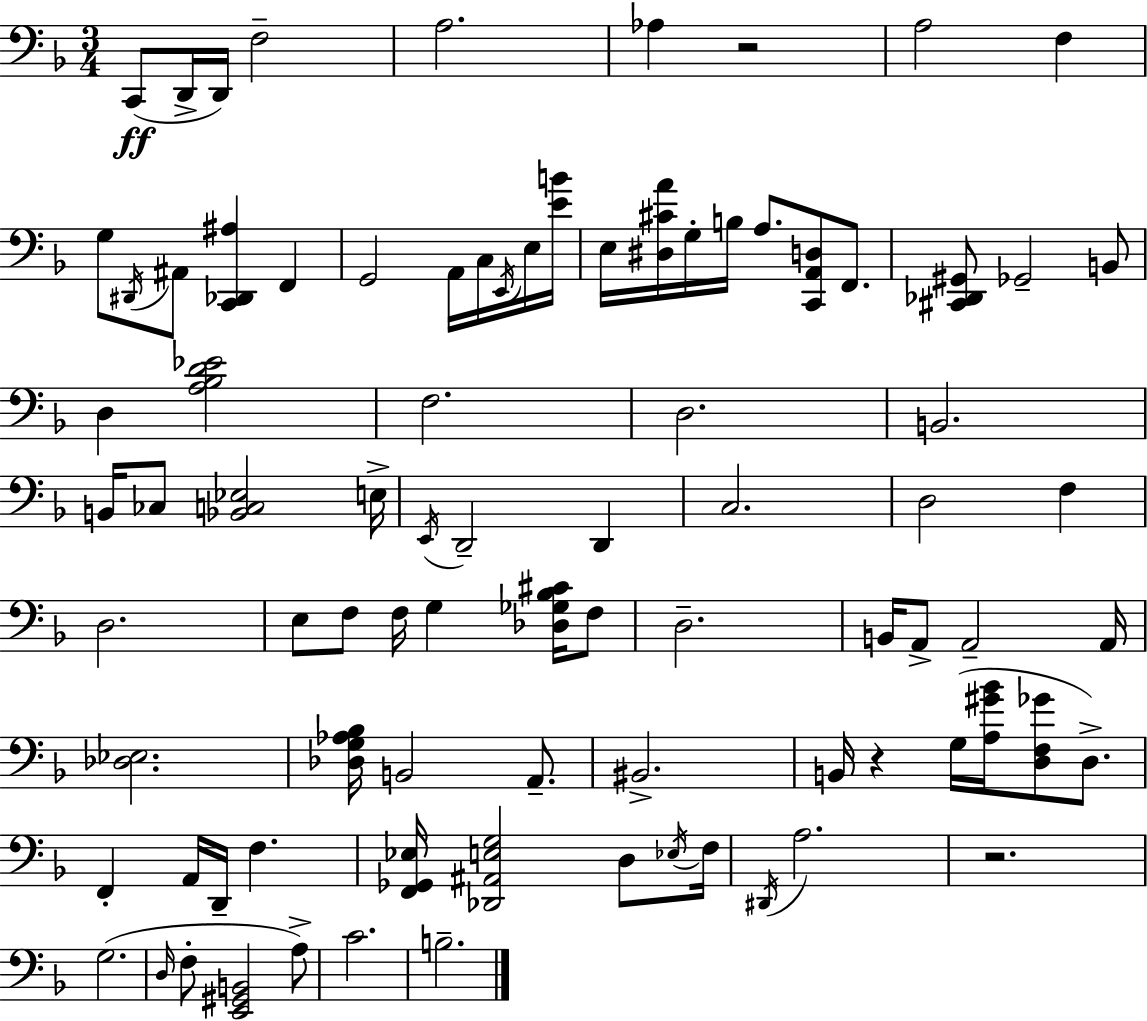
{
  \clef bass
  \numericTimeSignature
  \time 3/4
  \key d \minor
  c,8(\ff d,16-> d,16) f2-- | a2. | aes4 r2 | a2 f4 | \break g8 \acciaccatura { dis,16 } ais,8 <c, des, ais>4 f,4 | g,2 a,16 c16 \acciaccatura { e,16 } e16 <e' b'>16 | e16 <dis cis' a'>16 g16-. b16 a8. <c, a, d>8 f,8. | <cis, des, gis,>8 ges,2-- b,8 | \break d4 <a bes d' ees'>2 | f2. | d2. | b,2. | \break b,16 ces8 <bes, c ees>2 e16-> | \acciaccatura { e,16 } d,2-- d,4 | c2. | d2 f4 | \break d2. | e8 f8 f16 g4 <des ges bes cis'>16 f8 | d2.-- | b,16 a,8-> a,2-- a,16 | \break <des ees>2. | <des g aes bes>16 b,2 a,8.-- | bis,2.-> | b,16 r4 g16( <a gis' bes'>16 <d f ges'>8 d8.->) | \break f,4-. a,16 d,16-- f4. | <f, ges, ees>16 <des, ais, e g>2 d8 \acciaccatura { ees16 } f16 | \acciaccatura { dis,16 } a2. | r2. | \break g2.( | \grace { d16 } f8-. <e, gis, b,>2 a8->) | c'2. | b2.-- | \break \bar "|."
}